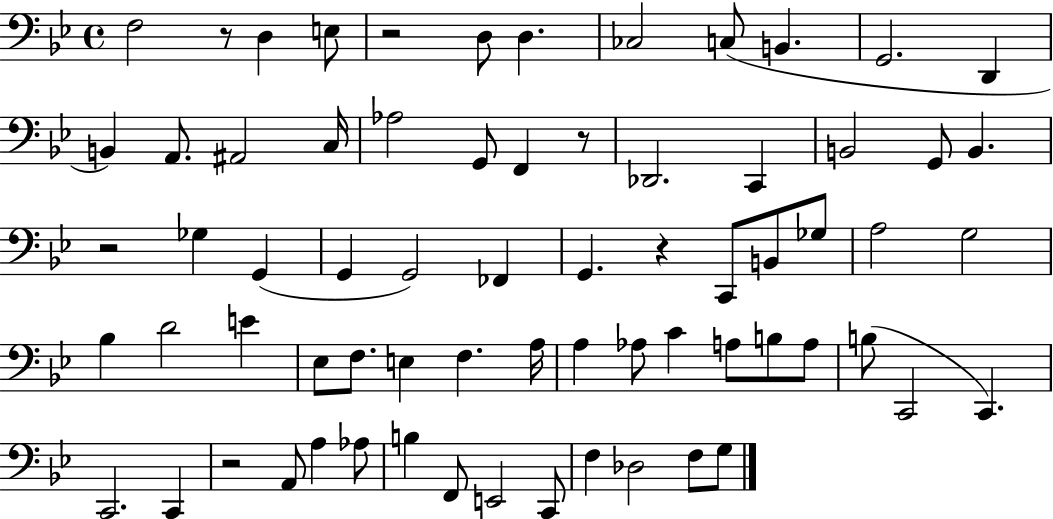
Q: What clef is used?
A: bass